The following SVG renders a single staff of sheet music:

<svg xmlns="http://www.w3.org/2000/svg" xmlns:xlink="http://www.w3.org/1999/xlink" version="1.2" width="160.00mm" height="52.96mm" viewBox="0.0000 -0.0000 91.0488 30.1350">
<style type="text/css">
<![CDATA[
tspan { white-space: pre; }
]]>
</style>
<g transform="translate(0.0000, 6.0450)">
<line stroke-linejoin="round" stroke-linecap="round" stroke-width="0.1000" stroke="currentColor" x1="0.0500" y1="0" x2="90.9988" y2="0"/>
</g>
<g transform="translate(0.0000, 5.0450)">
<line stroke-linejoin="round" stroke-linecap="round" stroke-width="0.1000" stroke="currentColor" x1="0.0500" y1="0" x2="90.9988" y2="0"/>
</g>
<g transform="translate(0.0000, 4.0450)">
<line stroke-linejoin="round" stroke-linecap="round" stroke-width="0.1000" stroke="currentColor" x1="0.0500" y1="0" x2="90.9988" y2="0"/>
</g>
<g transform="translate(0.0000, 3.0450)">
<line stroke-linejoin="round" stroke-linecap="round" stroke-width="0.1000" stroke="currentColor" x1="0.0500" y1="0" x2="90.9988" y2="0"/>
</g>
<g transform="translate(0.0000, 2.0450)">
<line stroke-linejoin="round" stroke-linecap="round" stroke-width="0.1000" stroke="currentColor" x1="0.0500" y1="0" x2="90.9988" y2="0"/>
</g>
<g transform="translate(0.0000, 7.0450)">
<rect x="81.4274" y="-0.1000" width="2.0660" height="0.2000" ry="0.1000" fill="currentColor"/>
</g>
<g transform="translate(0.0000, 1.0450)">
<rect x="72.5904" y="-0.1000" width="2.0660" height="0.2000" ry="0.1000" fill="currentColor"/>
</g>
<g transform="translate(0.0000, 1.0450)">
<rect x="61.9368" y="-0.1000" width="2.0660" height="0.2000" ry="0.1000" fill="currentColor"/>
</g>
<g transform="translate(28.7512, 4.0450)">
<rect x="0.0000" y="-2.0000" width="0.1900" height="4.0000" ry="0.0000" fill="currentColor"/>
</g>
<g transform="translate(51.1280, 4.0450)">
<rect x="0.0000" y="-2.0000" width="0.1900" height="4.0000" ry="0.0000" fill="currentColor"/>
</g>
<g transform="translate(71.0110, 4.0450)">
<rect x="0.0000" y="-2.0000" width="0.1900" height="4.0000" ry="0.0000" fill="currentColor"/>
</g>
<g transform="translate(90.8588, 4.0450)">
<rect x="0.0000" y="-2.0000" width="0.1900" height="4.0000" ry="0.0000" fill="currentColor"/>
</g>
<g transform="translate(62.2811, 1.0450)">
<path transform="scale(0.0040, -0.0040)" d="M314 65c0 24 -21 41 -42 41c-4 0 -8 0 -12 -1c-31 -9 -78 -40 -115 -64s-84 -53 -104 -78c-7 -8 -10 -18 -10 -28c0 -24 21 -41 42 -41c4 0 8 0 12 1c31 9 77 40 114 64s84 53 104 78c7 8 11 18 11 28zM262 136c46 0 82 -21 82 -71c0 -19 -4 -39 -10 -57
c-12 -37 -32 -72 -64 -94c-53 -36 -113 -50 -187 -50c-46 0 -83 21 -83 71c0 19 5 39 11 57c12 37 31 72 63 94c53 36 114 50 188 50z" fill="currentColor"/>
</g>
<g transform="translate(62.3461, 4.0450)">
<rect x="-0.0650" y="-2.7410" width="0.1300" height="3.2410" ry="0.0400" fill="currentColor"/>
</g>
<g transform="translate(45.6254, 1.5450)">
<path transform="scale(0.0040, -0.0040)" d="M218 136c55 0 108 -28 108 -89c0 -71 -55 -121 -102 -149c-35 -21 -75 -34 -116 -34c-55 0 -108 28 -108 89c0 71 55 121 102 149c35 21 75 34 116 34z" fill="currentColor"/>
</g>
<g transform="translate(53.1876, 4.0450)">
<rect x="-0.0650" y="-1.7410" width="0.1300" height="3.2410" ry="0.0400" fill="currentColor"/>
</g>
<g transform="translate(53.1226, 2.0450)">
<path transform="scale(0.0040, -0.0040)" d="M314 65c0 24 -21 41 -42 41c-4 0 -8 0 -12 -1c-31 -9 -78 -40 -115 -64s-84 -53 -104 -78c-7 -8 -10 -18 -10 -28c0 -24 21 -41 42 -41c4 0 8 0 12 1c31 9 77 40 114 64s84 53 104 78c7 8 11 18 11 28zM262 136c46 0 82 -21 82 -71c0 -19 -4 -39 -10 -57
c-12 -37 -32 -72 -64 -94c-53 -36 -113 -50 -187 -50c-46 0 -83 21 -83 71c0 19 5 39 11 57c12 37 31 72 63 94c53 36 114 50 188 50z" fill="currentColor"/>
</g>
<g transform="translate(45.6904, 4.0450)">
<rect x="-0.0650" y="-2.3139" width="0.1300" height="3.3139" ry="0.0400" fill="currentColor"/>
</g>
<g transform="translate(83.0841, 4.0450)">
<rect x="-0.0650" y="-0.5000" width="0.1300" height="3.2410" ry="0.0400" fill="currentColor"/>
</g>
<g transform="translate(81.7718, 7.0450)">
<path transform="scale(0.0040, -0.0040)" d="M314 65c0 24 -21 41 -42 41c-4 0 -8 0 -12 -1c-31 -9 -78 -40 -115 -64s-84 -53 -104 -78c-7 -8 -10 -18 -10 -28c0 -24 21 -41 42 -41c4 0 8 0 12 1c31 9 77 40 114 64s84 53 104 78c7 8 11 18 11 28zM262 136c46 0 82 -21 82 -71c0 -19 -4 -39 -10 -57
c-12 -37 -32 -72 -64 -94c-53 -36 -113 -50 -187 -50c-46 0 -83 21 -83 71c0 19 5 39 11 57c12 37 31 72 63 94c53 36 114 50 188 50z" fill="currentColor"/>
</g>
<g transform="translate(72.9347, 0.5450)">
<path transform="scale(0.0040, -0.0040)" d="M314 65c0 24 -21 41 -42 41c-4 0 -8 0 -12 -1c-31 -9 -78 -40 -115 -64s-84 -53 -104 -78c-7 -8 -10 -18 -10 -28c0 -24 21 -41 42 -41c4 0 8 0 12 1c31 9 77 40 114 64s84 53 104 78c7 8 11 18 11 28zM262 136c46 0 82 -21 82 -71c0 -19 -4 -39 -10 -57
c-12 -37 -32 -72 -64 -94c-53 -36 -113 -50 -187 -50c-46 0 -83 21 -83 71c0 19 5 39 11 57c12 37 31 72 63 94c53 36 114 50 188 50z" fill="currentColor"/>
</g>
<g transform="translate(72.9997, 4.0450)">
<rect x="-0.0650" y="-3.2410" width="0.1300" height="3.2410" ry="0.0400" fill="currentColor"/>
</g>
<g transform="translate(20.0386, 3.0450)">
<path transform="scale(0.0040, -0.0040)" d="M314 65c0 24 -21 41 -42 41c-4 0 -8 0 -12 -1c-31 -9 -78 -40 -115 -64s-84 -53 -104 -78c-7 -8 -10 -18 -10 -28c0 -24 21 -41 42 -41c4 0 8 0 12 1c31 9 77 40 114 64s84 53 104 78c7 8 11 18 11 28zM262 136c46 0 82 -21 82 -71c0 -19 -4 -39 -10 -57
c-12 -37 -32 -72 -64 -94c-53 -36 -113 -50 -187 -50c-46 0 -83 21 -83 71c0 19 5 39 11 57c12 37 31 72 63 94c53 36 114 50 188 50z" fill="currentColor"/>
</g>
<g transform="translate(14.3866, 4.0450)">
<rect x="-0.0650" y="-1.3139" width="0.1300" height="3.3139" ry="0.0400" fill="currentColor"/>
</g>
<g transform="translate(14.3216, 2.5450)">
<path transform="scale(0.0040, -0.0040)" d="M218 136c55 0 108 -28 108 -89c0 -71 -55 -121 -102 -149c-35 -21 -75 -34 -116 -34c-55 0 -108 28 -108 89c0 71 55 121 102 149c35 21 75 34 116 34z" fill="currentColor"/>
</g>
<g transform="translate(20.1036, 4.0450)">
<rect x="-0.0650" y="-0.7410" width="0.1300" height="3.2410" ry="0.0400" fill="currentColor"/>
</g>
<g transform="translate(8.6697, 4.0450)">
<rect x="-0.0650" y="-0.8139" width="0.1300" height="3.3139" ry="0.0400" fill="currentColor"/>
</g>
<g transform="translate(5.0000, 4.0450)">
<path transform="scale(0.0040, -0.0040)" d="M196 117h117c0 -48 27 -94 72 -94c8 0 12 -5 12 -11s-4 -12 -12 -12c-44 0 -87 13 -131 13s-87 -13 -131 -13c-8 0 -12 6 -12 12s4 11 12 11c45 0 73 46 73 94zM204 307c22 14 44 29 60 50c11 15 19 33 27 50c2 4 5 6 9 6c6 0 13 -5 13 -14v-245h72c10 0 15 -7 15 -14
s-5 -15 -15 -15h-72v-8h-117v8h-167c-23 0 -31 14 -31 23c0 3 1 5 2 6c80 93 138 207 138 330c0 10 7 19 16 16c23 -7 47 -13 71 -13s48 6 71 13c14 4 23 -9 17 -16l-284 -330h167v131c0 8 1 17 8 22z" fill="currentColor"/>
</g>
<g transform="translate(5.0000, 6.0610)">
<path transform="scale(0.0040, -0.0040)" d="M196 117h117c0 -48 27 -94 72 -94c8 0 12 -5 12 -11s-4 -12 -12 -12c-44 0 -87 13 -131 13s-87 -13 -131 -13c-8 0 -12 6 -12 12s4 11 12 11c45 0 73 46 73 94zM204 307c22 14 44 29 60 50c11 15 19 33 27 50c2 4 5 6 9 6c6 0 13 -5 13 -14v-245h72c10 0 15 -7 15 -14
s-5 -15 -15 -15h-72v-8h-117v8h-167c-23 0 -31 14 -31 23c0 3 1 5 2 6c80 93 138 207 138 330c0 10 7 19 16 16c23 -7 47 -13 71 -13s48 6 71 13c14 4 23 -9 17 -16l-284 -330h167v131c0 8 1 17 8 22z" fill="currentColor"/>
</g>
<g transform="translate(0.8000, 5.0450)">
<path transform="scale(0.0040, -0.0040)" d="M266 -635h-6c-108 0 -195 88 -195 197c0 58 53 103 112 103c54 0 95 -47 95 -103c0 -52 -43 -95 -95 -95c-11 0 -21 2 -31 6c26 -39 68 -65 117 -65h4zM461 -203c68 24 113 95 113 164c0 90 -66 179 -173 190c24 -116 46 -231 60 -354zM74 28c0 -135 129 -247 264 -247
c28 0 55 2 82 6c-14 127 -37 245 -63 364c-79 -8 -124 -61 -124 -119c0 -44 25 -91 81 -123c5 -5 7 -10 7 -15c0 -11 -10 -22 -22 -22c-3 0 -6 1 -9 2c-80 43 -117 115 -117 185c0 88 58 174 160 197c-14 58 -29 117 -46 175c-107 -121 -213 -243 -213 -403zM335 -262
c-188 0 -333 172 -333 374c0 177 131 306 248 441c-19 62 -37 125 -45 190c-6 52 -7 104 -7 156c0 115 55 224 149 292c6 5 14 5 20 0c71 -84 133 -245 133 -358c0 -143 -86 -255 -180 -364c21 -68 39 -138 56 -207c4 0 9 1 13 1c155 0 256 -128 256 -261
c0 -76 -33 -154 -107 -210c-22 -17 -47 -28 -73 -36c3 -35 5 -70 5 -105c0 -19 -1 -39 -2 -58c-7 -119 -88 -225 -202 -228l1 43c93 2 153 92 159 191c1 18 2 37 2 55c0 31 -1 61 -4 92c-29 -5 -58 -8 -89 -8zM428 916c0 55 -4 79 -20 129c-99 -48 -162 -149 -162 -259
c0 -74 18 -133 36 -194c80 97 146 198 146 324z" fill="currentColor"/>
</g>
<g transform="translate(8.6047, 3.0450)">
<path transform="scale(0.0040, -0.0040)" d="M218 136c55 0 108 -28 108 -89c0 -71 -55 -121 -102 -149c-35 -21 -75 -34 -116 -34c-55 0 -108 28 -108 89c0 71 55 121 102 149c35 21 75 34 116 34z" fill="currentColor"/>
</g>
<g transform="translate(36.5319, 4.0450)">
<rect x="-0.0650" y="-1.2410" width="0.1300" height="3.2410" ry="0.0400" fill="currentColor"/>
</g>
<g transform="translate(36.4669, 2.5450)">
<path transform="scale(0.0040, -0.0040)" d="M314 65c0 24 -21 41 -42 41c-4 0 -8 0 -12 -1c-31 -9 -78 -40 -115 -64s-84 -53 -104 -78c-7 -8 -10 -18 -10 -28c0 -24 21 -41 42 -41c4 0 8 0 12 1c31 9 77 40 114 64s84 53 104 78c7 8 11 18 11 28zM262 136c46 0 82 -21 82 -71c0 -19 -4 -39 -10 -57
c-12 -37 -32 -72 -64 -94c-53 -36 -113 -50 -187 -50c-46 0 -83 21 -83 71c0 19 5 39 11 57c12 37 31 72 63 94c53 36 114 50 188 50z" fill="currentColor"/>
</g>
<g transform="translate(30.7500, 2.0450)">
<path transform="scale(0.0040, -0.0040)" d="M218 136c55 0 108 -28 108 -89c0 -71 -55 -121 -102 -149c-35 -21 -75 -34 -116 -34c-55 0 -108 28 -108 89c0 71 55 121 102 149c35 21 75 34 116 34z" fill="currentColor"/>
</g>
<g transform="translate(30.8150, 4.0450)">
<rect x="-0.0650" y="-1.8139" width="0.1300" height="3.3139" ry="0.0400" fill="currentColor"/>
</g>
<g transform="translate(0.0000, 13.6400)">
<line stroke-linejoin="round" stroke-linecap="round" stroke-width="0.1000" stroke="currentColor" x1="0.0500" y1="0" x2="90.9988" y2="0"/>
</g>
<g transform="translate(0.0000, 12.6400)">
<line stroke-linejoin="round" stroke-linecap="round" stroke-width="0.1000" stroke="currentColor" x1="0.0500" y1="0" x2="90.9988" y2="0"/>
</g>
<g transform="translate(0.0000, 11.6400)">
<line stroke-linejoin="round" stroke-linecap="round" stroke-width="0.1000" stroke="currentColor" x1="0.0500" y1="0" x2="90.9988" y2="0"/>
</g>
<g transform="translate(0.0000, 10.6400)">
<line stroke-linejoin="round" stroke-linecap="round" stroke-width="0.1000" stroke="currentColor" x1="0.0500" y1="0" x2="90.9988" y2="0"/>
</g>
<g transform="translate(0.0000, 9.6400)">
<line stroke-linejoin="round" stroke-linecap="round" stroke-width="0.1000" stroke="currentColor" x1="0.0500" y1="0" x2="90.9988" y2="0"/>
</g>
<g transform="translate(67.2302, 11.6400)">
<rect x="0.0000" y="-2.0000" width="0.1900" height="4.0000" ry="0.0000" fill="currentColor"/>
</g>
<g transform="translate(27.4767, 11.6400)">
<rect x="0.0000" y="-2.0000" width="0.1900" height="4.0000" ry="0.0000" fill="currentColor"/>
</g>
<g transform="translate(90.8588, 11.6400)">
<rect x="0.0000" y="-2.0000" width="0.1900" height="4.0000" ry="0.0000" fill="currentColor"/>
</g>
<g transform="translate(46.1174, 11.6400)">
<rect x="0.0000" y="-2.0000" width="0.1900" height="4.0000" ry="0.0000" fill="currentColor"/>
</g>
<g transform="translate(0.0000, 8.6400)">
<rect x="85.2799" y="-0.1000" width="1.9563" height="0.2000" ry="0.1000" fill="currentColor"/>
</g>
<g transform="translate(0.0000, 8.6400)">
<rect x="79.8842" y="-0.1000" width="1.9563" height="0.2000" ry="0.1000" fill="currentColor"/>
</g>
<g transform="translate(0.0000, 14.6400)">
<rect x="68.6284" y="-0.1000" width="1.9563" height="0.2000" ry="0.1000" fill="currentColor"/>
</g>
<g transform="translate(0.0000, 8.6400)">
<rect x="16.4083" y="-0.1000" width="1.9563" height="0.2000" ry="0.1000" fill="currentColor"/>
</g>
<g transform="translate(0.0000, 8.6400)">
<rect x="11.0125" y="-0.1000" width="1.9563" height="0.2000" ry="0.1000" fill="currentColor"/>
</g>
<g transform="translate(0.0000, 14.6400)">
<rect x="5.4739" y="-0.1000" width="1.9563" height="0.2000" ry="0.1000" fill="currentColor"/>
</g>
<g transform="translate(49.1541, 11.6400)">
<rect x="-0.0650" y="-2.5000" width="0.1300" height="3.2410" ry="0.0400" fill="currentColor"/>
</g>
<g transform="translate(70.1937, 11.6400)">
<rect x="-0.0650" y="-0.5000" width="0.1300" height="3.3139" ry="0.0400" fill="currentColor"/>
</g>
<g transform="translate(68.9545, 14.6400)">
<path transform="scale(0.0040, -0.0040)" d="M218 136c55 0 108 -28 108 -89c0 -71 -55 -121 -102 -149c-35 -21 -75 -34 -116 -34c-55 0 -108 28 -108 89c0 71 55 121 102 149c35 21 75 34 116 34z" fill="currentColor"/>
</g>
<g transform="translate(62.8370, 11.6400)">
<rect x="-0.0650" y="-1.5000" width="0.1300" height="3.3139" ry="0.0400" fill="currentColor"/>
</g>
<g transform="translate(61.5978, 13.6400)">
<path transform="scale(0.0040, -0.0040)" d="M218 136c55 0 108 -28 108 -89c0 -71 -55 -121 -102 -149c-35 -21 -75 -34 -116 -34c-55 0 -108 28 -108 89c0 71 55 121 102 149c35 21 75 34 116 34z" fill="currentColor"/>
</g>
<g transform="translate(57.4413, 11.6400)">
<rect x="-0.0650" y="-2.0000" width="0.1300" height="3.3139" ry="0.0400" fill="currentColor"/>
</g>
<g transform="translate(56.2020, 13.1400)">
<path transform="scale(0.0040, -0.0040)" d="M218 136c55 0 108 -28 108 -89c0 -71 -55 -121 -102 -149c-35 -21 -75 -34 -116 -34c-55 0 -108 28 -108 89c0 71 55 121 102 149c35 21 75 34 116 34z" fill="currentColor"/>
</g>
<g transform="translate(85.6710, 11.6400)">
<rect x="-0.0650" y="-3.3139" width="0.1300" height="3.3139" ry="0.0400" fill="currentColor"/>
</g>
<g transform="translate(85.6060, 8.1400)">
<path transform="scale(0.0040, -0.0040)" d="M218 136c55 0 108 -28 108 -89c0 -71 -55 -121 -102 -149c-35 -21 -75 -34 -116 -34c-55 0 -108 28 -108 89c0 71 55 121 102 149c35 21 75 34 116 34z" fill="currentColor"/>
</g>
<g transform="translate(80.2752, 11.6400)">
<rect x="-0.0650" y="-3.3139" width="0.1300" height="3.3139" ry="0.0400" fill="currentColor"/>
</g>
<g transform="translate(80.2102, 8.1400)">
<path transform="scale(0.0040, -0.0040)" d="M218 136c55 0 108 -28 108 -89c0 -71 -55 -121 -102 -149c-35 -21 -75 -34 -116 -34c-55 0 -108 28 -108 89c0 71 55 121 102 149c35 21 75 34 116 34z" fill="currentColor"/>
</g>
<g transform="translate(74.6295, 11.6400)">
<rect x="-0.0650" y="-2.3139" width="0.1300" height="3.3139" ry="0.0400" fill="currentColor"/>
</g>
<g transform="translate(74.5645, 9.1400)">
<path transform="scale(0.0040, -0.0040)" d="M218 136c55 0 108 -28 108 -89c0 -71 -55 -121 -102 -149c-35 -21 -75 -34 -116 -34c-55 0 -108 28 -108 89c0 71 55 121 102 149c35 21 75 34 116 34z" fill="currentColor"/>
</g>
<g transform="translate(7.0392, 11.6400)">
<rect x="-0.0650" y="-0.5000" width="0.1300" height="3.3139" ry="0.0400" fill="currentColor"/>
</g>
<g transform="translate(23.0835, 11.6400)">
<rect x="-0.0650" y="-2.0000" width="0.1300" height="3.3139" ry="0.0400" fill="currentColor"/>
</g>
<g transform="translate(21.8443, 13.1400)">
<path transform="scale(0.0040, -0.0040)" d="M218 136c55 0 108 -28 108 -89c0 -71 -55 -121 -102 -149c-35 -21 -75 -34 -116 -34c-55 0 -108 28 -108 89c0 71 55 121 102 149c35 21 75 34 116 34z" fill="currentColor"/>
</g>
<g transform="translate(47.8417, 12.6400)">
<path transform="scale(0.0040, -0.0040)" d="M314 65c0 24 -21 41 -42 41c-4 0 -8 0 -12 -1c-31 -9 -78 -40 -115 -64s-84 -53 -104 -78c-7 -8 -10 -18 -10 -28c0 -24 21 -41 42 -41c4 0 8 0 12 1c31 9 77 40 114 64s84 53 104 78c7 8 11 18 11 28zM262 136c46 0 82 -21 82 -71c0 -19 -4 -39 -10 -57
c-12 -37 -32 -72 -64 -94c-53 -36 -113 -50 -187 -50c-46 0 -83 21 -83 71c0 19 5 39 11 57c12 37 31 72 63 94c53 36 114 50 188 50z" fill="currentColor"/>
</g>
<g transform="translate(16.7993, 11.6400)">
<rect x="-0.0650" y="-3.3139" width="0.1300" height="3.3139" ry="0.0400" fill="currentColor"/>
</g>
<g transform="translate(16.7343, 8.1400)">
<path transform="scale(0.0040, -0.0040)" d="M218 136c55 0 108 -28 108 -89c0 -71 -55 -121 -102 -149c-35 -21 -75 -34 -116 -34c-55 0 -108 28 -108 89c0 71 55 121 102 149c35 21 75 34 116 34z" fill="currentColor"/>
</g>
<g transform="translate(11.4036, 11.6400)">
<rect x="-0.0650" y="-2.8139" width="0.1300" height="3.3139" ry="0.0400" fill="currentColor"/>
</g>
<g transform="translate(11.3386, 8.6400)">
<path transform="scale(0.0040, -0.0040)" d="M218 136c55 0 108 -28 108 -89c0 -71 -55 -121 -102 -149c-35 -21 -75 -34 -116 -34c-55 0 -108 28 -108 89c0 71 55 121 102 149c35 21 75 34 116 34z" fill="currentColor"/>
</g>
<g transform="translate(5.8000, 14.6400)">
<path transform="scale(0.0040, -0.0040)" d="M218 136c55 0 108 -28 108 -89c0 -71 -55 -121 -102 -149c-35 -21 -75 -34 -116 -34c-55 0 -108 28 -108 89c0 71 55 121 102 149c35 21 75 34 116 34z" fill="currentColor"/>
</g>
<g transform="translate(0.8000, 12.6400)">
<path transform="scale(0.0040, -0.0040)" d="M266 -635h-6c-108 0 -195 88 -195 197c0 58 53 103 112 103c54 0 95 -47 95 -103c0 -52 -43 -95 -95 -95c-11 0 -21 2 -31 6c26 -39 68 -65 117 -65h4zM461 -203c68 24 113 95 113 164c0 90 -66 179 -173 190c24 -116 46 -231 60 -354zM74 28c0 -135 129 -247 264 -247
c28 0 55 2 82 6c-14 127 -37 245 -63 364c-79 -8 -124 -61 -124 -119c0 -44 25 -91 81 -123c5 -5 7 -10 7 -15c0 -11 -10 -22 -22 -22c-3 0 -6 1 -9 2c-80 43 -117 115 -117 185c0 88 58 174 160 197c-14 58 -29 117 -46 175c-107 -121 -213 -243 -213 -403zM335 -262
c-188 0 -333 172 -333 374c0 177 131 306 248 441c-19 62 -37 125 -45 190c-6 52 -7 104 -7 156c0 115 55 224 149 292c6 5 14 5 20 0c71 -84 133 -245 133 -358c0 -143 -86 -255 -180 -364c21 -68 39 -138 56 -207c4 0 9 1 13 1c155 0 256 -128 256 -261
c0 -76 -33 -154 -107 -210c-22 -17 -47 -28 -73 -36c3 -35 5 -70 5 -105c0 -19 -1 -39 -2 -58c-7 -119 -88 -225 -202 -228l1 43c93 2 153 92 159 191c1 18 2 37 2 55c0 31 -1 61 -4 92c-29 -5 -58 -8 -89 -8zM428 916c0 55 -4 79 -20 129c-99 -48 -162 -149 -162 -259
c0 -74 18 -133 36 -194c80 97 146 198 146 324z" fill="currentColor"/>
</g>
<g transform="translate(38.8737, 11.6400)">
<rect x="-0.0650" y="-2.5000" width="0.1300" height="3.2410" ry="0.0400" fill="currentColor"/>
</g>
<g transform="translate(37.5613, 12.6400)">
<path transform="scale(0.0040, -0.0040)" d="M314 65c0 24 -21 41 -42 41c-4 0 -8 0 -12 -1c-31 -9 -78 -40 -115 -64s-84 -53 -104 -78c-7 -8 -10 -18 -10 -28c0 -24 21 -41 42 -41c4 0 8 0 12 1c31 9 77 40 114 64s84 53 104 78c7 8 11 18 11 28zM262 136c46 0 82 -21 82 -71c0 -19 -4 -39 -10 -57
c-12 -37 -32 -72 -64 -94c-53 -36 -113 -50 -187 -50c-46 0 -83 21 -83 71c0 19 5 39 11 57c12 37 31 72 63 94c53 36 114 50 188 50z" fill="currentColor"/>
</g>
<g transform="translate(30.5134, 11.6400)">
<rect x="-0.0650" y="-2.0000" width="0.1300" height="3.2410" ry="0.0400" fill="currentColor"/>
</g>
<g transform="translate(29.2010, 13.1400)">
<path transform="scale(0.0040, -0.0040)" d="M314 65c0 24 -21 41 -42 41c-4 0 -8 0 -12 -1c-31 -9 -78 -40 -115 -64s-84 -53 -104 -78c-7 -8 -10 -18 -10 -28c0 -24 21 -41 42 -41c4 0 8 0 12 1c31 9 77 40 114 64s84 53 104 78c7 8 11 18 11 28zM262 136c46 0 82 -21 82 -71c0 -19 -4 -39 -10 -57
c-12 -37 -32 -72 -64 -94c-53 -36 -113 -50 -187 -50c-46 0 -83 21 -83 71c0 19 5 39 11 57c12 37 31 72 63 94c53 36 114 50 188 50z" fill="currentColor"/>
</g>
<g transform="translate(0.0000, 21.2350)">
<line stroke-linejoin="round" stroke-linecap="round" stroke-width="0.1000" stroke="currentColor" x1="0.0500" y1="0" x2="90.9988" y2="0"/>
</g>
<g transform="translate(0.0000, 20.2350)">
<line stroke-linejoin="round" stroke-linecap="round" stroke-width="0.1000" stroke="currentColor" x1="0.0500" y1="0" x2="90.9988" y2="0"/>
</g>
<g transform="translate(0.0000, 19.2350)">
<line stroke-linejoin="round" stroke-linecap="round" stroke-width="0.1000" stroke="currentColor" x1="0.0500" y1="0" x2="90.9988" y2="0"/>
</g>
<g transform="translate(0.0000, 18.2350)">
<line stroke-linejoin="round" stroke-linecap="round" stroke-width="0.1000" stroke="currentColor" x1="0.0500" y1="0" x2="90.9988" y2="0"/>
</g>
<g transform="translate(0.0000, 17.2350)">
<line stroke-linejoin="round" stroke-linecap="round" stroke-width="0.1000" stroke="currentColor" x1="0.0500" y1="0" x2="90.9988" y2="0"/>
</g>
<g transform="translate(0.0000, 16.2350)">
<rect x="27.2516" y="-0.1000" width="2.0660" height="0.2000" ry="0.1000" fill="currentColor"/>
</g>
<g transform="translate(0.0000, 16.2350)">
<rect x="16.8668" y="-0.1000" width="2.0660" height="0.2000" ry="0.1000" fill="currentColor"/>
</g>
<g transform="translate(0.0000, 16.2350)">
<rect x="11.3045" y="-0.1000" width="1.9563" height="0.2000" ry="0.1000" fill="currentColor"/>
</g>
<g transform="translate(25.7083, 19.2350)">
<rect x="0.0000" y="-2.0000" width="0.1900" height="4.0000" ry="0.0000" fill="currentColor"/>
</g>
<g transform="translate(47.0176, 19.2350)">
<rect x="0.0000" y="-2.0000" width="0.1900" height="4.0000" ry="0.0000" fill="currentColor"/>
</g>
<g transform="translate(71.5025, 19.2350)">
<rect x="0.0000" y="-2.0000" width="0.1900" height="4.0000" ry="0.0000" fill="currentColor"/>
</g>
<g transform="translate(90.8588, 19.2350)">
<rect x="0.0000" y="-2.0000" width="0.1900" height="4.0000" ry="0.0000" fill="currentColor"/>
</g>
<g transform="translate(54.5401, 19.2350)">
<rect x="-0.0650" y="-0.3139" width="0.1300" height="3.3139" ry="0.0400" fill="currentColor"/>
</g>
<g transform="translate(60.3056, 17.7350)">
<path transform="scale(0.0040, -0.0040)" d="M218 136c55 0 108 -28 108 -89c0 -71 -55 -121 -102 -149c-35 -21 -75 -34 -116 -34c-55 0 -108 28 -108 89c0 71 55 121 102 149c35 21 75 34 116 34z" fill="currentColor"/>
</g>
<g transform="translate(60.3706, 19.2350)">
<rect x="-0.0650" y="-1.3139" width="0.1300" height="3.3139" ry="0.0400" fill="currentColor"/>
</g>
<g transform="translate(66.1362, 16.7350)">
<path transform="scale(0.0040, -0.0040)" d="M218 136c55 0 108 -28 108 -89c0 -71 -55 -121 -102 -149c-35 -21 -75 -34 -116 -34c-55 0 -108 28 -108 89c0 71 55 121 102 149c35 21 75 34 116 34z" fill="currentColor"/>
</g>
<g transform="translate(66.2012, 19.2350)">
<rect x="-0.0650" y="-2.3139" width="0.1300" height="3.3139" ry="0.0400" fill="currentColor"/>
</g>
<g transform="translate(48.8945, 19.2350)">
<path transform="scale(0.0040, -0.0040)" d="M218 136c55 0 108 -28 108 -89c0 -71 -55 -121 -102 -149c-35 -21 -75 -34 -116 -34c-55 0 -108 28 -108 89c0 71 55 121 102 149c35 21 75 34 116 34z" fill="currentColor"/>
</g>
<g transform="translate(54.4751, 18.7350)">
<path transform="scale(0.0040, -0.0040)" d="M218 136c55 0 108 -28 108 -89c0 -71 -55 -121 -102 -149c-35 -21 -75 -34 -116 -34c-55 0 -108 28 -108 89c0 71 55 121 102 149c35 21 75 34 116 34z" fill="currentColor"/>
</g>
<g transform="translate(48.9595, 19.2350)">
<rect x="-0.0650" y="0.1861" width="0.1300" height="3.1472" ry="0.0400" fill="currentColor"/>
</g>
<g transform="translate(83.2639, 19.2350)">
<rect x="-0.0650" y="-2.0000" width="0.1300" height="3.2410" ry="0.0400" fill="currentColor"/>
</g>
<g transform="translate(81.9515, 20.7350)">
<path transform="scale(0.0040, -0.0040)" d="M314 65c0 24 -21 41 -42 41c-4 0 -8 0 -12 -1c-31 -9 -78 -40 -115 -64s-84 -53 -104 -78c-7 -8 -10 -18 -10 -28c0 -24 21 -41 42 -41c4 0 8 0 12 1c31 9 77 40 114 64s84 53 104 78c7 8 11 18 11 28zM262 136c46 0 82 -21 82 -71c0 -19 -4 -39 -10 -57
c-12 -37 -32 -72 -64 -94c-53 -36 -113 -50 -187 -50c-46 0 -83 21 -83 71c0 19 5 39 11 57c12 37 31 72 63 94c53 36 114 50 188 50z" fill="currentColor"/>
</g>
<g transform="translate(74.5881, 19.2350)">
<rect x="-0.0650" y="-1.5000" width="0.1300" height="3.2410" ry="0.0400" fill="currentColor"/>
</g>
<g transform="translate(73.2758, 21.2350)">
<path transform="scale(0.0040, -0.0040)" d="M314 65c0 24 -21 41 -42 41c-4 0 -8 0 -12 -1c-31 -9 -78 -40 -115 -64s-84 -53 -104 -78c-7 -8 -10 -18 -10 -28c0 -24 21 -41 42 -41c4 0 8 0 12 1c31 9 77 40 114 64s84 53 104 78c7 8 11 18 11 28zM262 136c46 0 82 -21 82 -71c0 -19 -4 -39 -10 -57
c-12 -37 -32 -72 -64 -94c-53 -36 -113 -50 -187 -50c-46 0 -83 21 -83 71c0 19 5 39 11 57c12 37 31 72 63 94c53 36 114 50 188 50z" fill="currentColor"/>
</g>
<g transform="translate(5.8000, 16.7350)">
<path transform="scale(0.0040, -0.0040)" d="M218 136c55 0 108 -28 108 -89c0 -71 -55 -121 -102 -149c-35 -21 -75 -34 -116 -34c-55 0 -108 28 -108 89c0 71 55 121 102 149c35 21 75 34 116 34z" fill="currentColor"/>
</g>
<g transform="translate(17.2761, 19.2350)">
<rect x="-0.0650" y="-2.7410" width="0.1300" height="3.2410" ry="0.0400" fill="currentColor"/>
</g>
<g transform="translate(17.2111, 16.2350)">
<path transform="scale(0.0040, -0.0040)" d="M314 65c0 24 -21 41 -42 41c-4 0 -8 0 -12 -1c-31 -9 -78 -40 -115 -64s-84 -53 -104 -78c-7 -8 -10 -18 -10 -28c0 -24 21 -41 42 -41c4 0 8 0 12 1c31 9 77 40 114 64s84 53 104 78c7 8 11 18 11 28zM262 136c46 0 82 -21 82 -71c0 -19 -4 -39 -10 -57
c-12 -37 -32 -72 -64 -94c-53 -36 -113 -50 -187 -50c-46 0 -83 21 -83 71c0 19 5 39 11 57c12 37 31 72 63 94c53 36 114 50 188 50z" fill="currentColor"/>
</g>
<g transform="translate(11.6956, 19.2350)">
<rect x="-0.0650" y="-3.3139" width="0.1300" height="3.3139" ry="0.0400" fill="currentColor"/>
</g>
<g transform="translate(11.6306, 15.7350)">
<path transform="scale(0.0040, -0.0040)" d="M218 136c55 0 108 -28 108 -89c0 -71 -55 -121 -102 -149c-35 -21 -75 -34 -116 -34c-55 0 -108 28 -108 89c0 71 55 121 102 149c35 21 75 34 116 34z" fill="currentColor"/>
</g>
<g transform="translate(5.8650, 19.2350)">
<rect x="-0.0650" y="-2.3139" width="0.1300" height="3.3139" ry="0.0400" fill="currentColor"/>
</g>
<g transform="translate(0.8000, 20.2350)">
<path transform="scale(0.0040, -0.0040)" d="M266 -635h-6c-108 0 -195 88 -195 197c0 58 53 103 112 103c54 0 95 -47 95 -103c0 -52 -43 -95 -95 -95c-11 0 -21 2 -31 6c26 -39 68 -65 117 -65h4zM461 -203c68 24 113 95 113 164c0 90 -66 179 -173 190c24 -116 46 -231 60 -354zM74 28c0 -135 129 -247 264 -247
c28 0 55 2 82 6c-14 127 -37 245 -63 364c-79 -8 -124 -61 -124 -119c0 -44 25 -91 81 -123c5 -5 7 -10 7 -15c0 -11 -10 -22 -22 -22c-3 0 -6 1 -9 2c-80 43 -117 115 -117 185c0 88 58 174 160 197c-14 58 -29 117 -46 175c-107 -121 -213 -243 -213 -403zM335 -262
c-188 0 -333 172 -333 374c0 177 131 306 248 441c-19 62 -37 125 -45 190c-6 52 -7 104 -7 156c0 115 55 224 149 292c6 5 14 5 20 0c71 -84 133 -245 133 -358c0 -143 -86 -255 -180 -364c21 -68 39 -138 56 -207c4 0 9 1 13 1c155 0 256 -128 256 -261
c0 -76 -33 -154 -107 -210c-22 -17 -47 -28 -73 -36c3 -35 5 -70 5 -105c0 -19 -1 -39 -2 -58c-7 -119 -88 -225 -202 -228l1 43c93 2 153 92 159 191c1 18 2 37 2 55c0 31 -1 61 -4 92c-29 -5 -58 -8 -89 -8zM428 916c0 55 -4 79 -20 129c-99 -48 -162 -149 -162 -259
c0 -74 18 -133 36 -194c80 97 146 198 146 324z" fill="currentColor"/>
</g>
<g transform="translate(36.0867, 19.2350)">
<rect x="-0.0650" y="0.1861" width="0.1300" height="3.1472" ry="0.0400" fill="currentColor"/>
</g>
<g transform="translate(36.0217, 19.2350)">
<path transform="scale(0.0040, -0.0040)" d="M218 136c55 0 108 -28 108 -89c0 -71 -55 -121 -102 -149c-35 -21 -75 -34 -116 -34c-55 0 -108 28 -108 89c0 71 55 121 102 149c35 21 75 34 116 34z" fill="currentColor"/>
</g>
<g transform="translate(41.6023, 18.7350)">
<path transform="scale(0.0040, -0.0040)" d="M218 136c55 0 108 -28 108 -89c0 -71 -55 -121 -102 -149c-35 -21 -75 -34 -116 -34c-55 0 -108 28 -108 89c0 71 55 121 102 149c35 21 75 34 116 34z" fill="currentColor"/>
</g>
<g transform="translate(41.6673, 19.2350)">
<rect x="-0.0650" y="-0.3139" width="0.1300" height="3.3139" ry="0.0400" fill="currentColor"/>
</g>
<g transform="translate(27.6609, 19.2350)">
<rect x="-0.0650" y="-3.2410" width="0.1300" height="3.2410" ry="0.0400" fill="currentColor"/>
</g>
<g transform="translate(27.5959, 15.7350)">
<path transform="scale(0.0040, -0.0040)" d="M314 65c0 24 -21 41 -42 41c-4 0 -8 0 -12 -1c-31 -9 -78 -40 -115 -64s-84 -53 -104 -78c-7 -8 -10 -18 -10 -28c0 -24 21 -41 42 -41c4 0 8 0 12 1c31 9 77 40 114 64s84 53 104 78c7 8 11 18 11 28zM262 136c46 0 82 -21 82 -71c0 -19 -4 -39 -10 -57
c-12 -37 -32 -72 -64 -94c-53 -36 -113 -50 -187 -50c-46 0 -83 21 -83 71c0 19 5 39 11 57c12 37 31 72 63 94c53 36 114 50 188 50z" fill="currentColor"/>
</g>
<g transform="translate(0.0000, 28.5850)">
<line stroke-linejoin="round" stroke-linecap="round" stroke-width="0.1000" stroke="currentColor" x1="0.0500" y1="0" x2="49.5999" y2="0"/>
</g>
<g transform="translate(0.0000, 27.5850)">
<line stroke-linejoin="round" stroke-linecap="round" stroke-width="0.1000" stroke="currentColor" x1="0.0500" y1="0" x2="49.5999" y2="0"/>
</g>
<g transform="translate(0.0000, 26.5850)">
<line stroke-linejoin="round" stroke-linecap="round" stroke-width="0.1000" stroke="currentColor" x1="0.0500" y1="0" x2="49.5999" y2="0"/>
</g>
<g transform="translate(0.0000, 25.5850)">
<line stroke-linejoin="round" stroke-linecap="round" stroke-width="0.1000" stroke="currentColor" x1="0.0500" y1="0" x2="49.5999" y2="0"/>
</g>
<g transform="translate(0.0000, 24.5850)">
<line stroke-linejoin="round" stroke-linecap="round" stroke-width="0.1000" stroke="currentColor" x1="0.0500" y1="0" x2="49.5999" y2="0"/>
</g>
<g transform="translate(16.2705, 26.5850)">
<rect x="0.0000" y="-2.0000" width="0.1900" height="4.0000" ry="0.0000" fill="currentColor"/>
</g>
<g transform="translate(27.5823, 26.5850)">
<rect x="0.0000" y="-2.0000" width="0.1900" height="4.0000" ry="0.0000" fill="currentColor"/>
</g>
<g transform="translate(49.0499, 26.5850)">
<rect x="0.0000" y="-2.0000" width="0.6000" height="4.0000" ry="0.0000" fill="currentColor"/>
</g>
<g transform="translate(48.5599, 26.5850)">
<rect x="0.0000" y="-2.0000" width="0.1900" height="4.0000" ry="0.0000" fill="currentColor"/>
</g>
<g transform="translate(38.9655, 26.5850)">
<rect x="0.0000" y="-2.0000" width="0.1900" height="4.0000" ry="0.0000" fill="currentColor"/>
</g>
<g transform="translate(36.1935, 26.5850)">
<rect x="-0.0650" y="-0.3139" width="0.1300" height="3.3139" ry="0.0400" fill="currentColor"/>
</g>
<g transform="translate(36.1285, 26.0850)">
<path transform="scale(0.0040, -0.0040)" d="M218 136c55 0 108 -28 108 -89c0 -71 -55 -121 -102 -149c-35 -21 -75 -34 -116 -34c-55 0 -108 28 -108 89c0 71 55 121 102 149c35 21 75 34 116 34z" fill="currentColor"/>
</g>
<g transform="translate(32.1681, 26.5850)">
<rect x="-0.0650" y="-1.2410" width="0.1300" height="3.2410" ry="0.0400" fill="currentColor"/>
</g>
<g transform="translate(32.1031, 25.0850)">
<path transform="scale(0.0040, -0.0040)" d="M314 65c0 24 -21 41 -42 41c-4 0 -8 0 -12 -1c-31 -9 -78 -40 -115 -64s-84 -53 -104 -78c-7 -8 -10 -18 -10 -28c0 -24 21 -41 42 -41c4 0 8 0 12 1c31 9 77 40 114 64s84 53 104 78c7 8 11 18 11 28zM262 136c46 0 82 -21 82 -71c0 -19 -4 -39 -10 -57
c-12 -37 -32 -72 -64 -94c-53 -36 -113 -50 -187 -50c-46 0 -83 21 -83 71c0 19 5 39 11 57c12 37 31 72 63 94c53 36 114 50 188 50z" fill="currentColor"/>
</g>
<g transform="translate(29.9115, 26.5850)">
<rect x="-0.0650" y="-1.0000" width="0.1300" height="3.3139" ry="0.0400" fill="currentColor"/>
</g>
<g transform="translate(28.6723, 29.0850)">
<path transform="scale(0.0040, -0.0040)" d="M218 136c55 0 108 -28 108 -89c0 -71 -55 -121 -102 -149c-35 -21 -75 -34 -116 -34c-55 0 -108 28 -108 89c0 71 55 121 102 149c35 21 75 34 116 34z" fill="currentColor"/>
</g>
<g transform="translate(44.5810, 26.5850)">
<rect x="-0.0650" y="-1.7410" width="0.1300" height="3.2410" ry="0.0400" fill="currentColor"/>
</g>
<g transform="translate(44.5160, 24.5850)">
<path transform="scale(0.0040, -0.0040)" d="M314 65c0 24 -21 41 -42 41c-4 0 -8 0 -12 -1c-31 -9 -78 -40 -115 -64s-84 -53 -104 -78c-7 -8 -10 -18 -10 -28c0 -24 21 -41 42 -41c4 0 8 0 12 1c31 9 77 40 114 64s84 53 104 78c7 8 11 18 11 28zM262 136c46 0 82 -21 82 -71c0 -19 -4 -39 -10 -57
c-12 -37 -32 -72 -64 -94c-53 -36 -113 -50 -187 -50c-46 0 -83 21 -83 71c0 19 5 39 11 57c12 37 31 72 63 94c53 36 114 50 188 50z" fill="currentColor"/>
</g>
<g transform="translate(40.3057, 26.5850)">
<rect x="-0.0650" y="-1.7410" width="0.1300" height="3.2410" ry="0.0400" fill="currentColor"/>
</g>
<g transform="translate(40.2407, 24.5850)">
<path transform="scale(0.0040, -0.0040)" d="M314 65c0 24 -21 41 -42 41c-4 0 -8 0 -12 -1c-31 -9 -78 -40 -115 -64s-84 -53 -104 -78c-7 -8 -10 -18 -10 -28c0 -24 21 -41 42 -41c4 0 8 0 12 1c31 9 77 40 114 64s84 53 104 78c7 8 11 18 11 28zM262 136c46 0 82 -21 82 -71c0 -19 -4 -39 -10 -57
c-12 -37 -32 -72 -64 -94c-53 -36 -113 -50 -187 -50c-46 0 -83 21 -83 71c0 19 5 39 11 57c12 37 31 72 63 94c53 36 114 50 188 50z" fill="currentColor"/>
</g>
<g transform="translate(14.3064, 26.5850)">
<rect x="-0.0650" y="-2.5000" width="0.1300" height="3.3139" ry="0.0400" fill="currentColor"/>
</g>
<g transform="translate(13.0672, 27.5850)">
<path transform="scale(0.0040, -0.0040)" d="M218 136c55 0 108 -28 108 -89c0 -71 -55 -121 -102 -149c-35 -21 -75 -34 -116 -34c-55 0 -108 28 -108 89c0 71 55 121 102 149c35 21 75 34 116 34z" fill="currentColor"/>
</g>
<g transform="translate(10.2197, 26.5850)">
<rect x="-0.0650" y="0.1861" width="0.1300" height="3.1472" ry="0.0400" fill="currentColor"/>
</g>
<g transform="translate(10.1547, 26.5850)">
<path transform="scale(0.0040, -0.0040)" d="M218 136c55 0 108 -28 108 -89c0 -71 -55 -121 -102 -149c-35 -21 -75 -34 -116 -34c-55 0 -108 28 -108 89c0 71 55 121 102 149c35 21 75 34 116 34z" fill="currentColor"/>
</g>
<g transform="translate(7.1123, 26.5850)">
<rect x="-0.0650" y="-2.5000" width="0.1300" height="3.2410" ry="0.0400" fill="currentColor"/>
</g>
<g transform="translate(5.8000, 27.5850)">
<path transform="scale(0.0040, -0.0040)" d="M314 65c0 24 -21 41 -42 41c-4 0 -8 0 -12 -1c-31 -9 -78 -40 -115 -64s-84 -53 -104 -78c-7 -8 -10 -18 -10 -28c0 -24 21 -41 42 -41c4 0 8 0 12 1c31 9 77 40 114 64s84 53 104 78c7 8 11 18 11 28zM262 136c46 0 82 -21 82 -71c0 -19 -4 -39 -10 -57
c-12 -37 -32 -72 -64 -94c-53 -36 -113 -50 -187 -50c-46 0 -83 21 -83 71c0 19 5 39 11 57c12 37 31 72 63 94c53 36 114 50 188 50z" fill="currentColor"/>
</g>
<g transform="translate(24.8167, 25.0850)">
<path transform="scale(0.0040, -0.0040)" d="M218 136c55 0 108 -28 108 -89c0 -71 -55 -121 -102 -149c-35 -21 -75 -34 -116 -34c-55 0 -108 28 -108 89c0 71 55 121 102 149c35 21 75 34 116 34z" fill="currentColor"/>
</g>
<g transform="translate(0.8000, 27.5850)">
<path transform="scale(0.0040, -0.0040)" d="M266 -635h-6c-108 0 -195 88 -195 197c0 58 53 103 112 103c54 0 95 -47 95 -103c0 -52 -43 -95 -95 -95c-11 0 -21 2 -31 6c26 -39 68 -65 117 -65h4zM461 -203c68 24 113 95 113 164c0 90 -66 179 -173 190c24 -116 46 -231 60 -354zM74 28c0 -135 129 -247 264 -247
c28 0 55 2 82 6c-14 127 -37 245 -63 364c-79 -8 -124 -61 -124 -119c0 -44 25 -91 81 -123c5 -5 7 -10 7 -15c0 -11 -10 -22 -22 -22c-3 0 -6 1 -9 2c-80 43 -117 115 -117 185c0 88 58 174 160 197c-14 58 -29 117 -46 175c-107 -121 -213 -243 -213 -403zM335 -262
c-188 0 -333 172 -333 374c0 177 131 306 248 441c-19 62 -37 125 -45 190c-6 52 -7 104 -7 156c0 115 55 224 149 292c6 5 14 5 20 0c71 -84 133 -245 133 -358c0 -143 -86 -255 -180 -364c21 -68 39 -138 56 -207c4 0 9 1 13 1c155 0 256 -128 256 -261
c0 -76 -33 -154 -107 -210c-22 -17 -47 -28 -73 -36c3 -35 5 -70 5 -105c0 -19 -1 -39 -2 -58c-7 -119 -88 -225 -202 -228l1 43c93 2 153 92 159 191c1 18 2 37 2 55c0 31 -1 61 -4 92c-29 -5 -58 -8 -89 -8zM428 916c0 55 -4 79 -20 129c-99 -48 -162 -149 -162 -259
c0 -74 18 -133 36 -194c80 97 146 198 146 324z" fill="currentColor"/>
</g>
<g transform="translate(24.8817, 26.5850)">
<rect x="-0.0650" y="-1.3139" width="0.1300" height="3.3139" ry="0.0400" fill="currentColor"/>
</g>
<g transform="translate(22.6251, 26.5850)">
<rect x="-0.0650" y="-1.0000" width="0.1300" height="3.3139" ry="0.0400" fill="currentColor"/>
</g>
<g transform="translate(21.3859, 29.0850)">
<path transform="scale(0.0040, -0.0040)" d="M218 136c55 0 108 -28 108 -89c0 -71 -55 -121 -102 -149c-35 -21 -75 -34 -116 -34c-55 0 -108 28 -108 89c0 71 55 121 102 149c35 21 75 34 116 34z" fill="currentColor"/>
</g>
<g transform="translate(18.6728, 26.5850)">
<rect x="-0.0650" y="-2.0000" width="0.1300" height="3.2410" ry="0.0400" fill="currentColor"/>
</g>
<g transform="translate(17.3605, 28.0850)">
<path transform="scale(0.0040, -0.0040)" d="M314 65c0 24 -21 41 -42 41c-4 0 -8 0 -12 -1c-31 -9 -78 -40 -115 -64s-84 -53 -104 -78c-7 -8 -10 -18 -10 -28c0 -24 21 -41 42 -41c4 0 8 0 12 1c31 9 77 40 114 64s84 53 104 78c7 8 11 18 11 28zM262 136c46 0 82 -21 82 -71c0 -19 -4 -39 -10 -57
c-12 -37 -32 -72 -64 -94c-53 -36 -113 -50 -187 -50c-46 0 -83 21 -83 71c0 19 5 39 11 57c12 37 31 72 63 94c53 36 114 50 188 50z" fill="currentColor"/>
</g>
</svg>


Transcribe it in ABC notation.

X:1
T:
M:4/4
L:1/8
K:C
d2 e2 d4 | f2 e4 g2 | f4 a4 | b4 C4 |
C2 a2 b2 F2 | F4 G4 | G4 F2 E2 | C2 g2 b2 b2 |
g2 b2 a4 | b4 B2 c2 | B2 c2 e2 g2 | E4 F4 |
G4 B2 G2 | F4 D2 e2 | D2 e4 c2 | f4 f4 |]